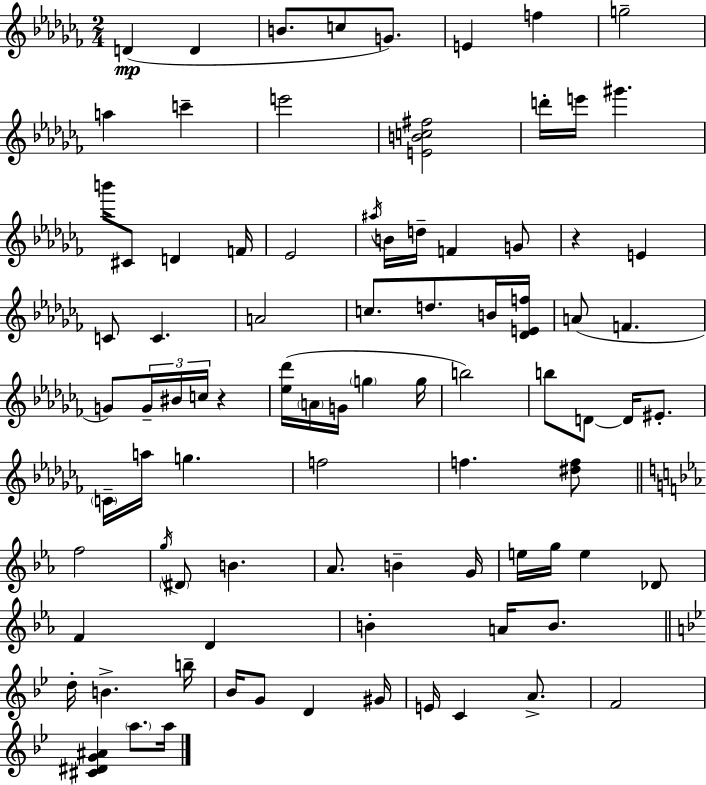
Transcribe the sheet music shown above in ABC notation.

X:1
T:
M:2/4
L:1/8
K:Abm
(!mp!=D2 =D2 | =B3/2 =c =G3/2) | =E2 =f2 | !tenuto!=g4 |
=a2 !tenuto!=c'2 | =e'4 | [=E=B=c^f]4 | .=d'/2 =e'/2 ^g'3 |
=b'/2 ^C =D2 =F/2 | E4 | {/^a/2} =B/2 !tenuto!=d/2 =F2 =G | z2 =E2 |
=C =C3 | =A4 | =c3/2 =d3/2 =B/2 [_D=E=f]/2 | (=A =F3 |
=G) (3!tenuto!=G/2 ^B/2 =c/2 z2 | ([ed']/2 =A/2 =G/2 =g2 =g/2 | =b4) | =b =D- =D/2 .^E3/2 |
!tenuto!=C/2 =a/2 =g3 | =f4 | =f3 [^d=f] ||
K:Eb
f4 | {/g/2} ^D =B3 | A3/2 !tenuto!=B2 G/2 | =e/2 g/2 =e2 _D |
F2 D2 | .=B2 =A/2 =B3/2 ||
K:Gm
.d/2 !accent!=B3 !tenuto!=b/2 | B/2 G D2 ^G/2 | =E/2 C2 !accent!A3/2 | F4 |
[^C^DG^A]2 =a3/2 =a/2 |]